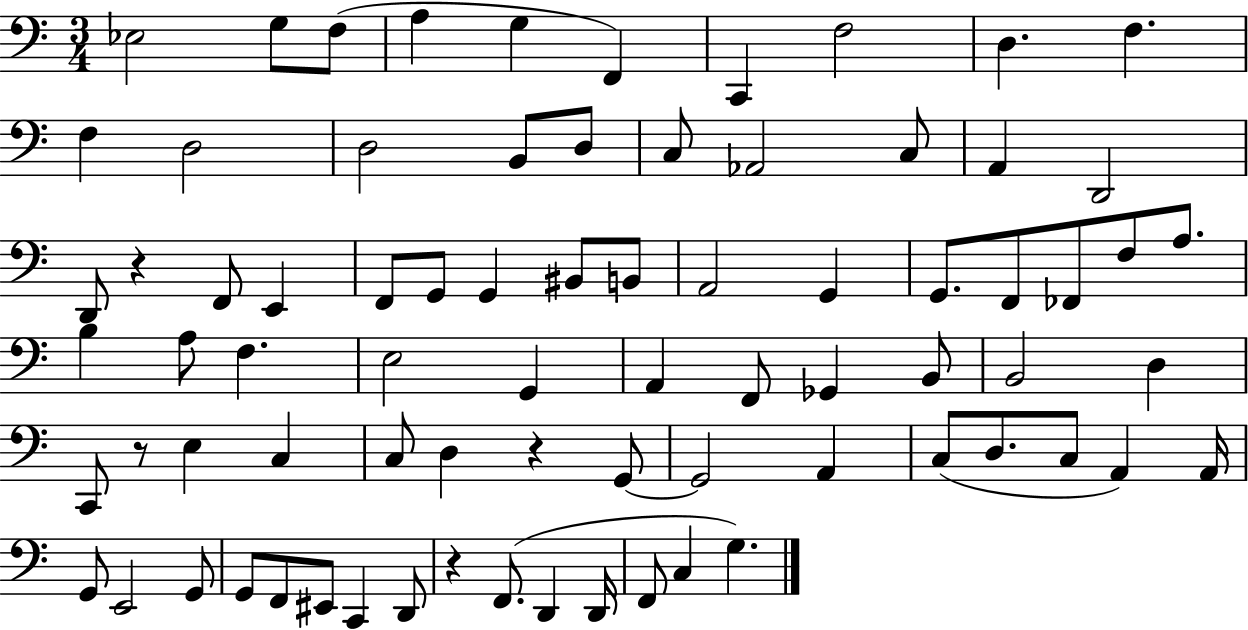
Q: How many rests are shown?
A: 4